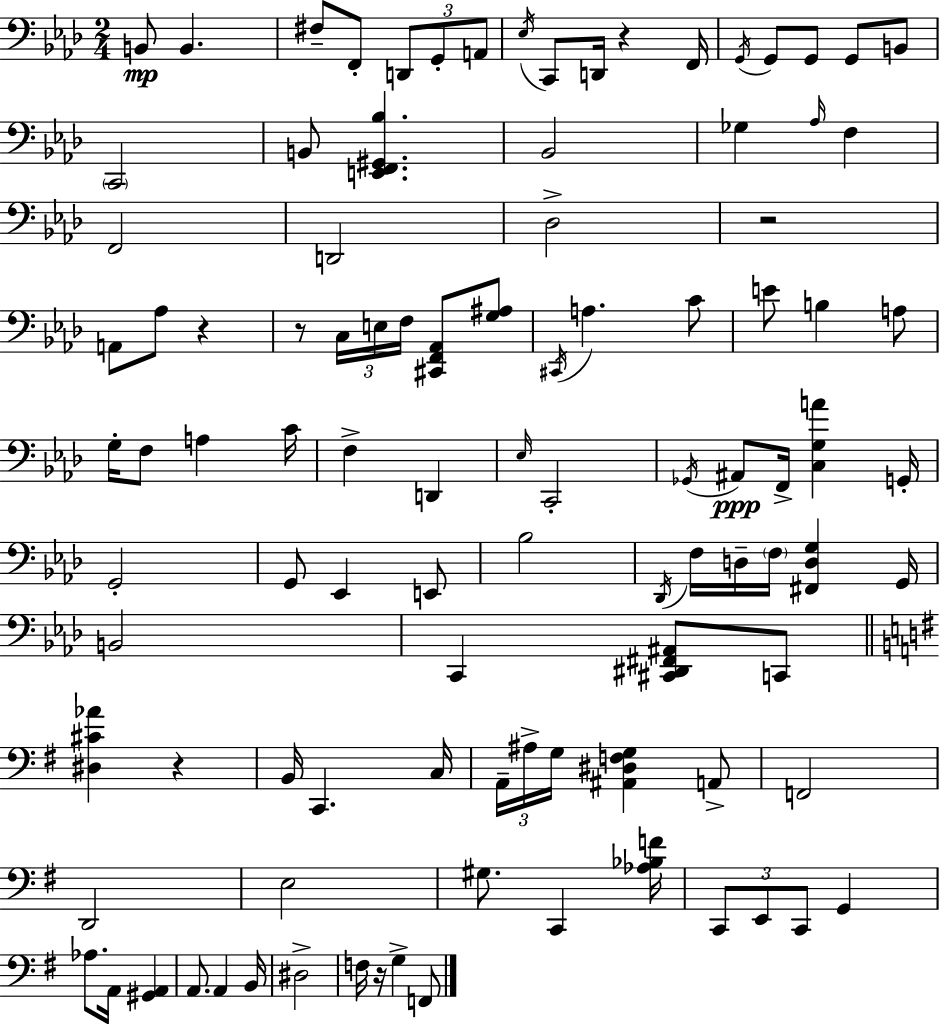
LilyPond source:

{
  \clef bass
  \numericTimeSignature
  \time 2/4
  \key aes \major
  b,8\mp b,4. | fis8-- f,8-. \tuplet 3/2 { d,8 g,8-. a,8 } | \acciaccatura { ees16 } c,8 d,16 r4 f,16 | \acciaccatura { g,16 } g,8 g,8 g,8 b,8 | \break \parenthesize c,2 | b,8 <e, f, gis, bes>4. | bes,2 | ges4 \grace { aes16 } f4 | \break f,2 | d,2 | des2-> | r2 | \break a,8 aes8 r4 | r8 \tuplet 3/2 { c16 e16 f16 } <cis, f, aes,>8 <g ais>8 | \acciaccatura { cis,16 } a4. c'8 | e'8 b4 a8 | \break g16-. f8 a4 c'16 | f4-> d,4 | \grace { ees16 } c,2-. | \acciaccatura { ges,16 }\ppp ais,8 f,16-> <c g a'>4 g,16-. | \break g,2-. | g,8 ees,4 e,8 | bes2 | \acciaccatura { des,16 } f16 d16-- \parenthesize f16 <fis, d g>4 g,16 | \break b,2 | c,4 <cis, dis, fis, ais,>8 c,8 | \bar "||" \break \key g \major <dis cis' aes'>4 r4 | b,16 c,4. c16 | \tuplet 3/2 { a,16-- ais16-> g16 } <ais, dis f g>4 a,8-> | f,2 | \break d,2 | e2 | gis8. c,4 <aes bes f'>16 | \tuplet 3/2 { c,8 e,8 c,8 } g,4 | \break aes8. a,16 <gis, a,>4 | a,8. a,4 b,16 | dis2-> | f16 r16 g4-> f,8 | \break \bar "|."
}